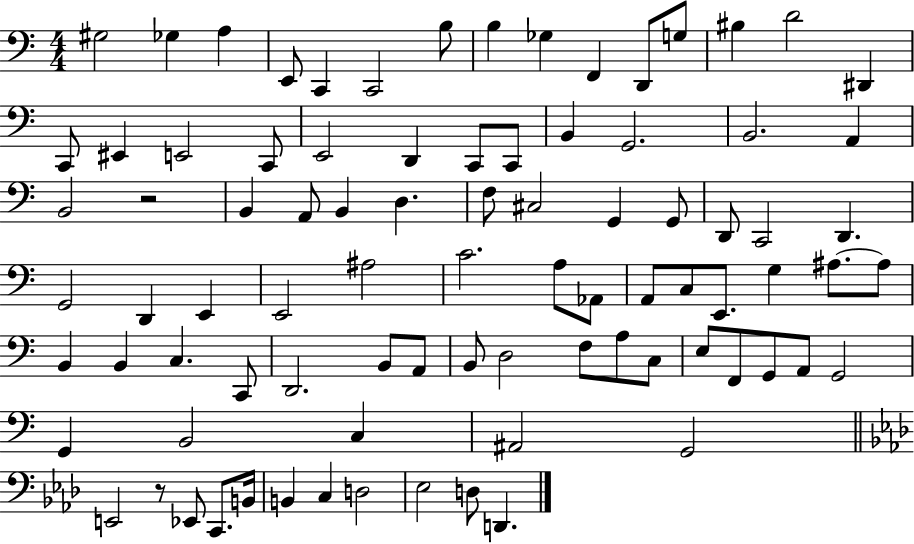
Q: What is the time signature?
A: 4/4